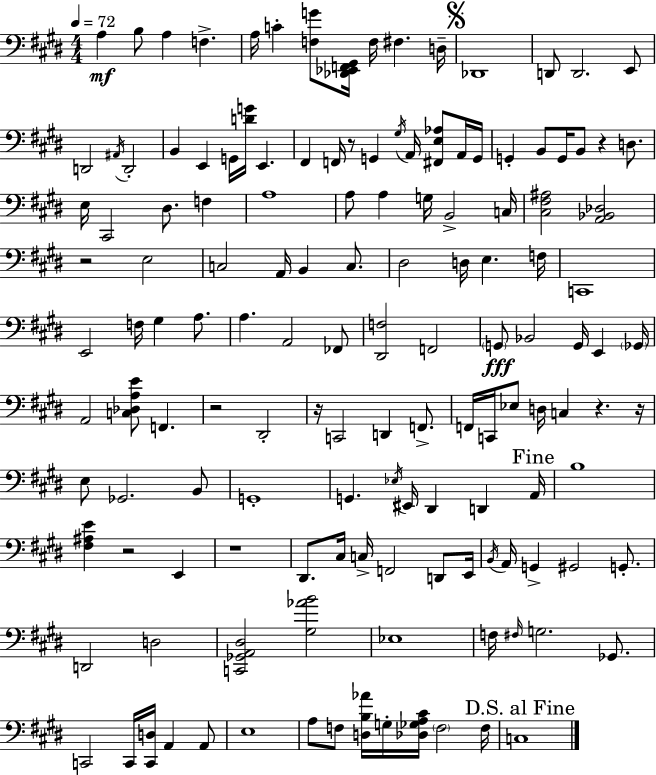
X:1
T:
M:4/4
L:1/8
Q:1/4=72
K:E clef=bass
!mf!A,2 B, A,2 !accent!=F,3 | A,/2 .=C2 [=F,=G] [_D,,_E,,=F,,^G,,]/2 =F,/2 ^F,3 !tenuto!=D,/2 !segno!| _D,,8 | =D,, =D,,6 E,, |
=D,,4 {/^A,,/2} .=D,,4 | B,,2 E,,2 =G,,/2 [=D=G]/2 E,,3 | F,,2 =F,,/2 z =G,,2 {/^G,/2} A,,/2 [^F,,E,_A,] =A,,/2 =G,,/2 | .=G,,2 B,, =G,,/2 B,, z2 =D,3/2 |
E,/2 C,,4 D,3/2 =F,2 | A,8 | A, A,2 =G,/2 !accent!B,,4 =C,/2 | [C,F,^A,]4 [=A,,_B,,_D,]4 |
z4 E,4 | =C,4 A,,/2 B,,2 =C,3/2 | D,4 =D,/2 E,3 =F,/2 | =C,,8 |
E,,4 =F,/2 G,2 A,3/2 | A,3 A,,4 _F,, | [D,,=F,]4 =F,,4 | !fff!=G,, _B,,4 =G,,/2 E,,2 _G,,/2 |
A,,4 [=C,_D,A,E] =F,,3 | z4 .D,,4 | z/2 =C,,4 =D,,2 !accent!=F,,3/2 | =F,,/2 =C,,/2 _E, =D,/2 =C,2 z3 z/2 |
E, _G,,6 B,, | .=G,,8 | =G,,3 {/_E,/2} ^E,,/2 D,,2 =D,,2 A,,/2 "^Fine"| B,8 |
[F,^A,E]2 z4 E,,2 | z8 | D,,3/2 C,/2 !accent!=C,/2 =F,,4 =D,, E,,/2 | {/B,,/2} A,,/2 !accent!=G,,2 ^G,,4 .=G,,3/2 |
=D,,4 =D,4 | [=C,,_G,,A,,D,]4 [^G,_AB]4 | _E,8 | =F,/2 {^F,/2} =G,6 _G,,3/2 |
=C,,4 =C,,/2 [=C,,=D,]/2 A,,2 A,, | E,8 | A, =F, [=D,B,_A]/2 .=G,/2 [_D,_G,=A,C]/2 =F,4 =F,/2 | =C,8 "^D.S. al Fine"|]